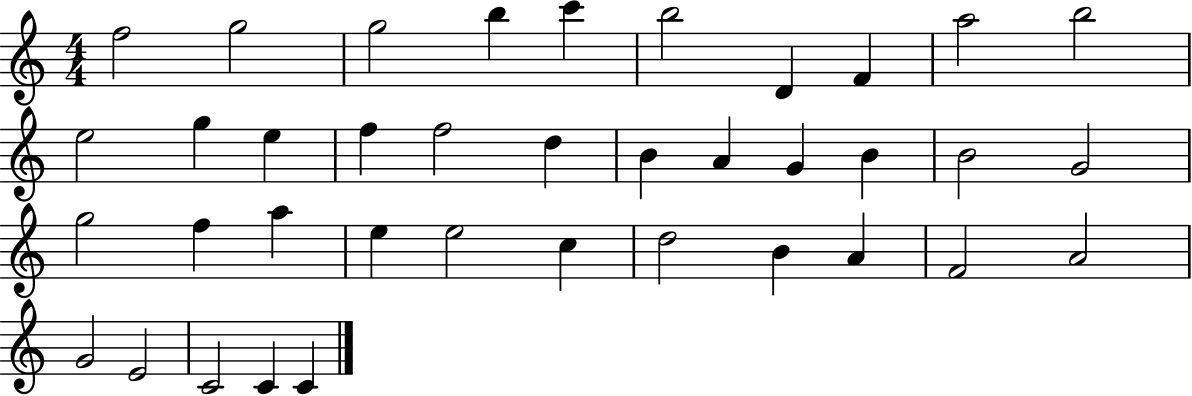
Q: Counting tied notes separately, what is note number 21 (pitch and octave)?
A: B4